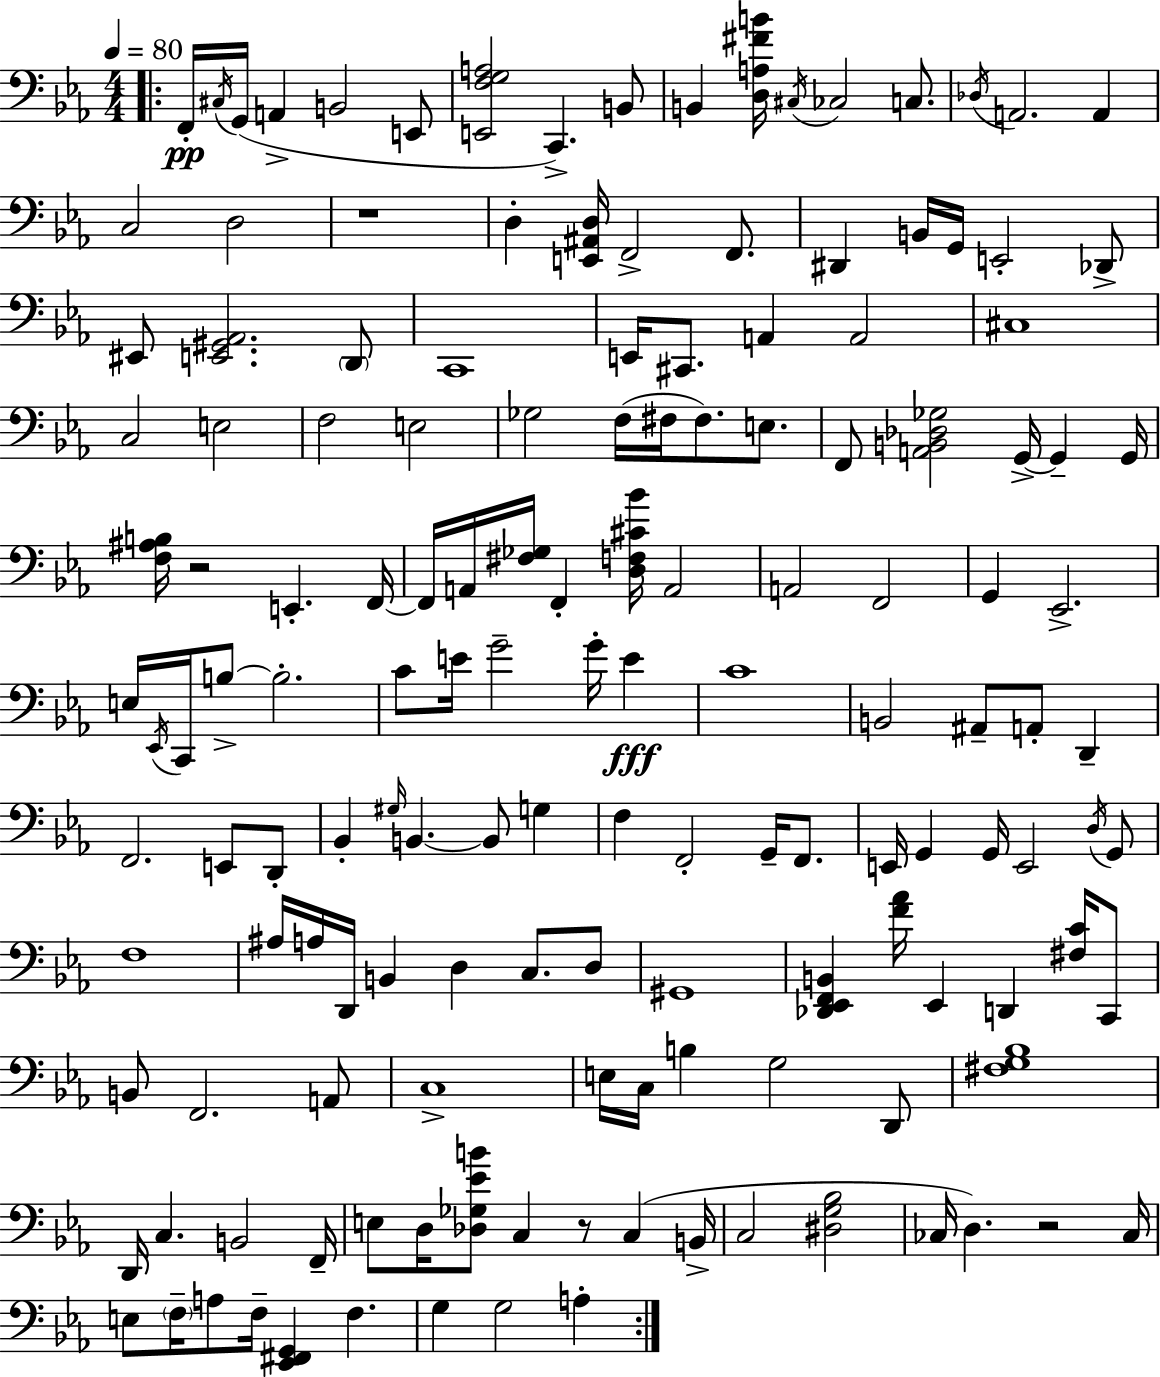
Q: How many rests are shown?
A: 4